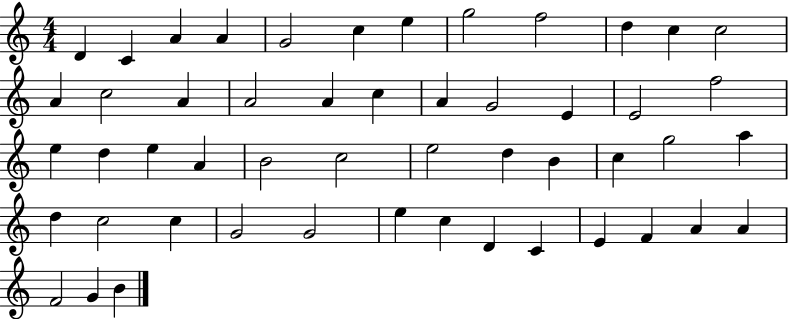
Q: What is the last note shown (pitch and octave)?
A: B4